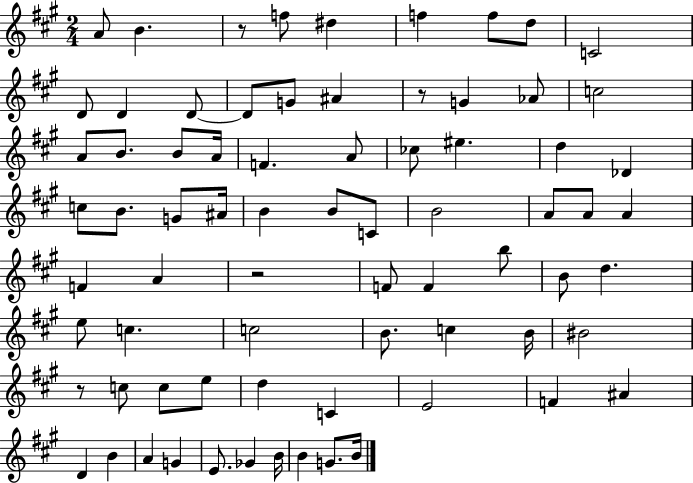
A4/e B4/q. R/e F5/e D#5/q F5/q F5/e D5/e C4/h D4/e D4/q D4/e D4/e G4/e A#4/q R/e G4/q Ab4/e C5/h A4/e B4/e. B4/e A4/s F4/q. A4/e Cb5/e E#5/q. D5/q Db4/q C5/e B4/e. G4/e A#4/s B4/q B4/e C4/e B4/h A4/e A4/e A4/q F4/q A4/q R/h F4/e F4/q B5/e B4/e D5/q. E5/e C5/q. C5/h B4/e. C5/q B4/s B#4/h R/e C5/e C5/e E5/e D5/q C4/q E4/h F4/q A#4/q D4/q B4/q A4/q G4/q E4/e. Gb4/q B4/s B4/q G4/e. B4/s